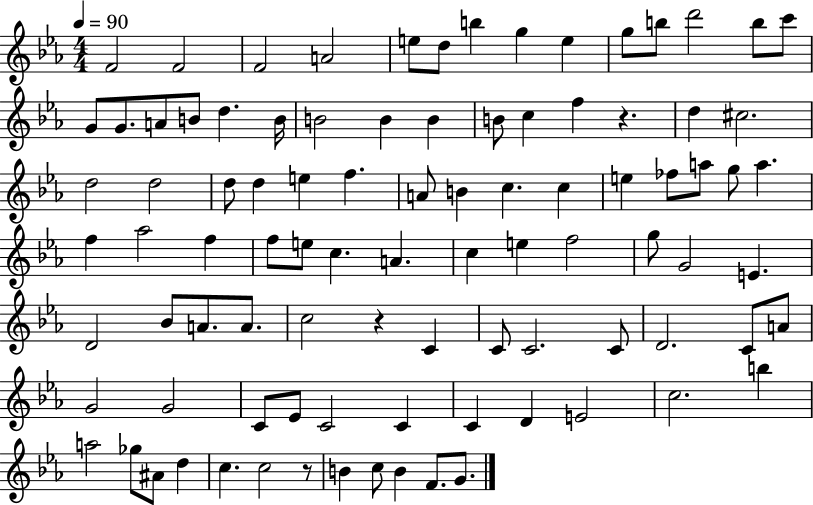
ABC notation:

X:1
T:
M:4/4
L:1/8
Q:1/4=90
K:Eb
F4 F4 | F4 =A4 | =e d =b2 g2 =e2 | g =b d'4 =b c' |
G G3/2 =A =B d3 =B/2 | =B4 =B2 =B2 | =B c2 f2 z3 | d2 ^c6 |
d4 d4 | d d2 =e2 f3 | =A =B2 c3 c2 | =e2 _f =a g =a3 |
f2 a4 f2 | f =e c3 =A3 | c2 =e2 f4 | g G4 =E3 |
D4 B =A3/2 =A3/2 | c4 z2 C2 | C C6 C | D6 C =A |
G4 G4 | C E C4 C2 | C2 D2 =E4 | c6 =b2 |
=a4 _g ^A d2 | c3 c4 z | =B2 c =B2 F3/2 G3/2 |]